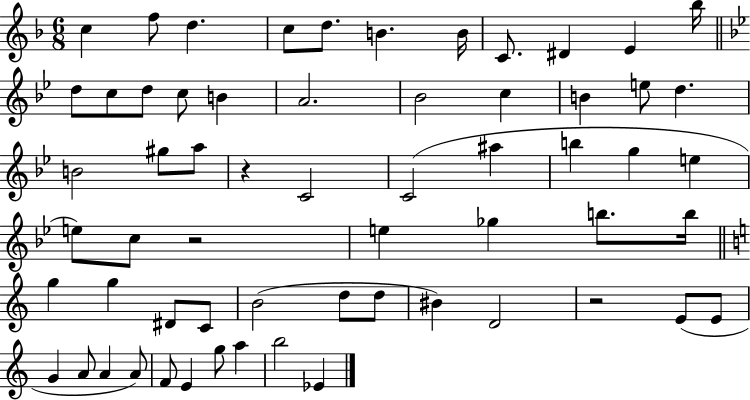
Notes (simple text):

C5/q F5/e D5/q. C5/e D5/e. B4/q. B4/s C4/e. D#4/q E4/q Bb5/s D5/e C5/e D5/e C5/e B4/q A4/h. Bb4/h C5/q B4/q E5/e D5/q. B4/h G#5/e A5/e R/q C4/h C4/h A#5/q B5/q G5/q E5/q E5/e C5/e R/h E5/q Gb5/q B5/e. B5/s G5/q G5/q D#4/e C4/e B4/h D5/e D5/e B#4/q D4/h R/h E4/e E4/e G4/q A4/e A4/q A4/e F4/e E4/q G5/e A5/q B5/h Eb4/q